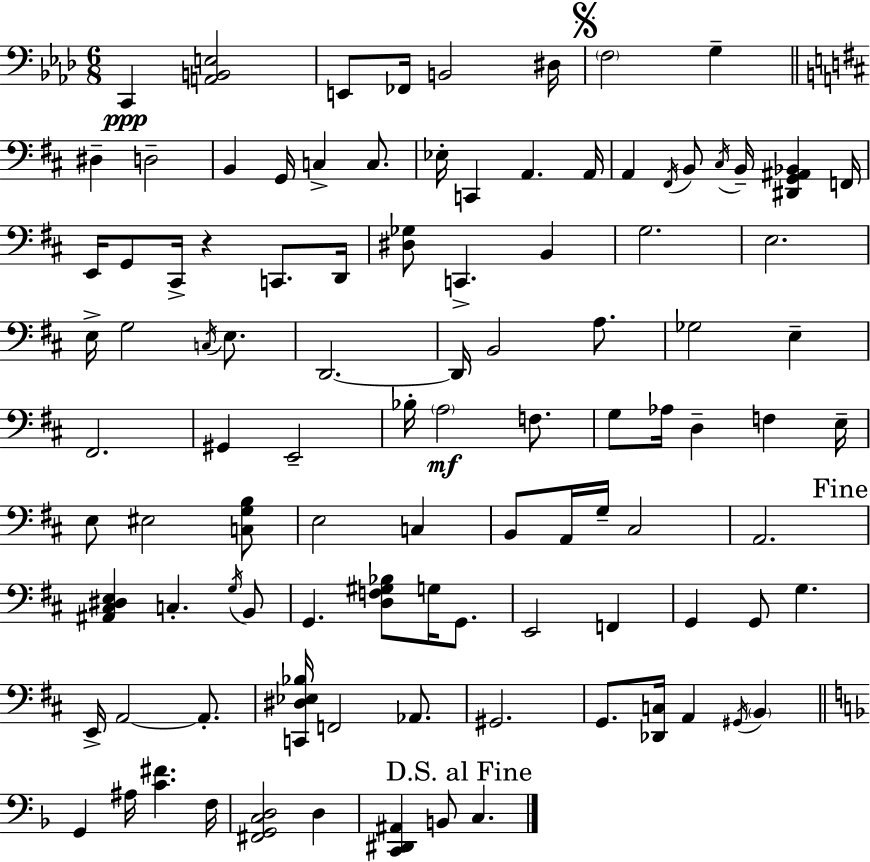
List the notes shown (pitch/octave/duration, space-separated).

C2/q [A2,B2,E3]/h E2/e Fb2/s B2/h D#3/s F3/h G3/q D#3/q D3/h B2/q G2/s C3/q C3/e. Eb3/s C2/q A2/q. A2/s A2/q {F#2/s} B2/e {C#3/s} B2/s [D#2,G2,A#2,Bb2]/q F2/s E2/s G2/e C#2/s R/q C2/e. D2/s [D#3,Gb3]/e C2/q. B2/q G3/h. E3/h. E3/s G3/h {C3/s} E3/e. D2/h. D2/s B2/h A3/e. Gb3/h E3/q F#2/h. G#2/q E2/h Bb3/s A3/h F3/e. G3/e Ab3/s D3/q F3/q E3/s E3/e E#3/h [C3,G3,B3]/e E3/h C3/q B2/e A2/s G3/s C#3/h A2/h. [A#2,C#3,D#3,E3]/q C3/q. {G3/s} B2/e G2/q. [D3,F3,G#3,Bb3]/e G3/s G2/e. E2/h F2/q G2/q G2/e G3/q. E2/s A2/h A2/e. [C2,D#3,Eb3,Bb3]/s F2/h Ab2/e. G#2/h. G2/e. [Db2,C3]/s A2/q {G#2/s} B2/q G2/q A#3/s [C4,F#4]/q. F3/s [F#2,G2,C3,D3]/h D3/q [C2,D#2,A#2]/q B2/e C3/q.